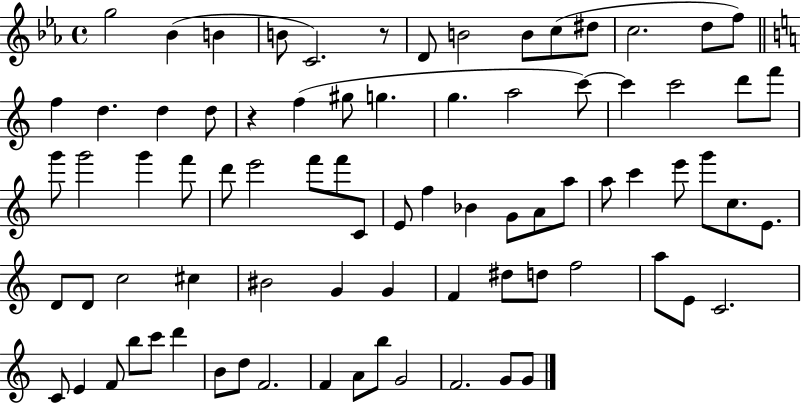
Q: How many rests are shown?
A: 2